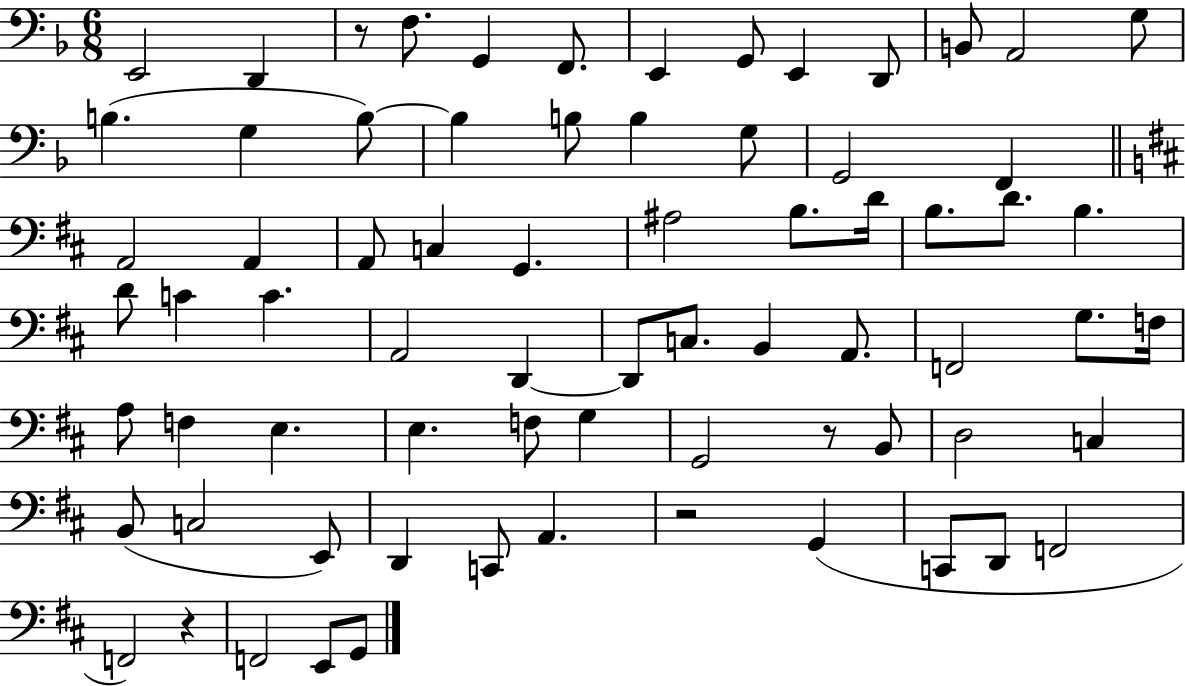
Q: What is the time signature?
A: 6/8